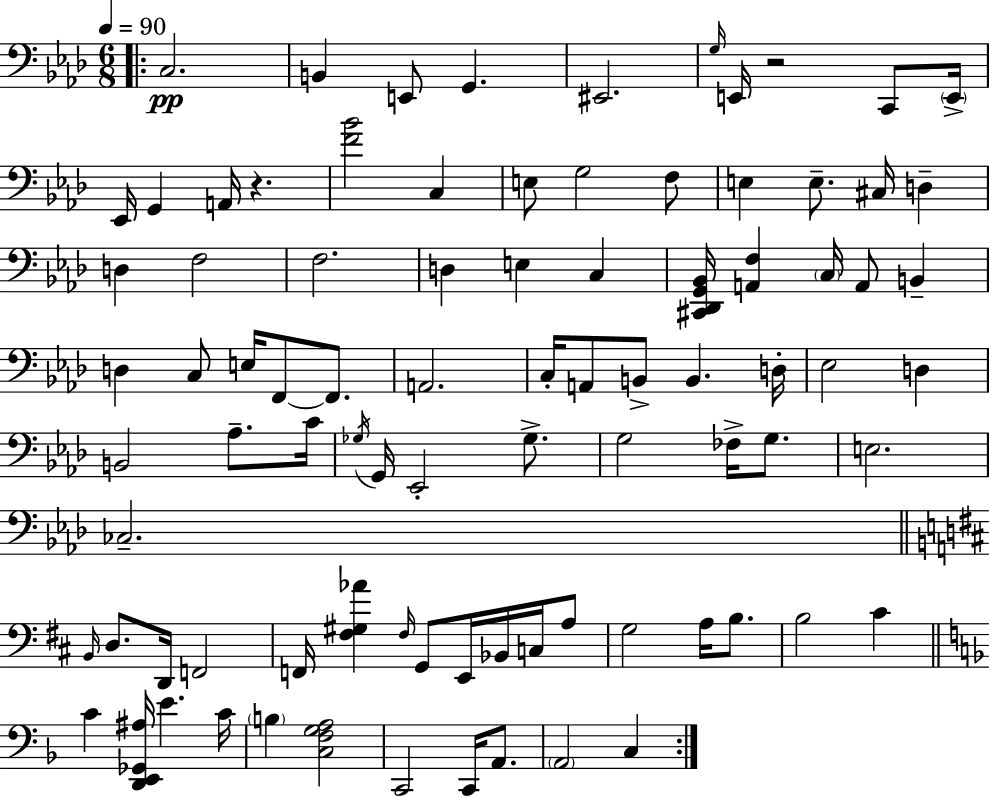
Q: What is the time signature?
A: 6/8